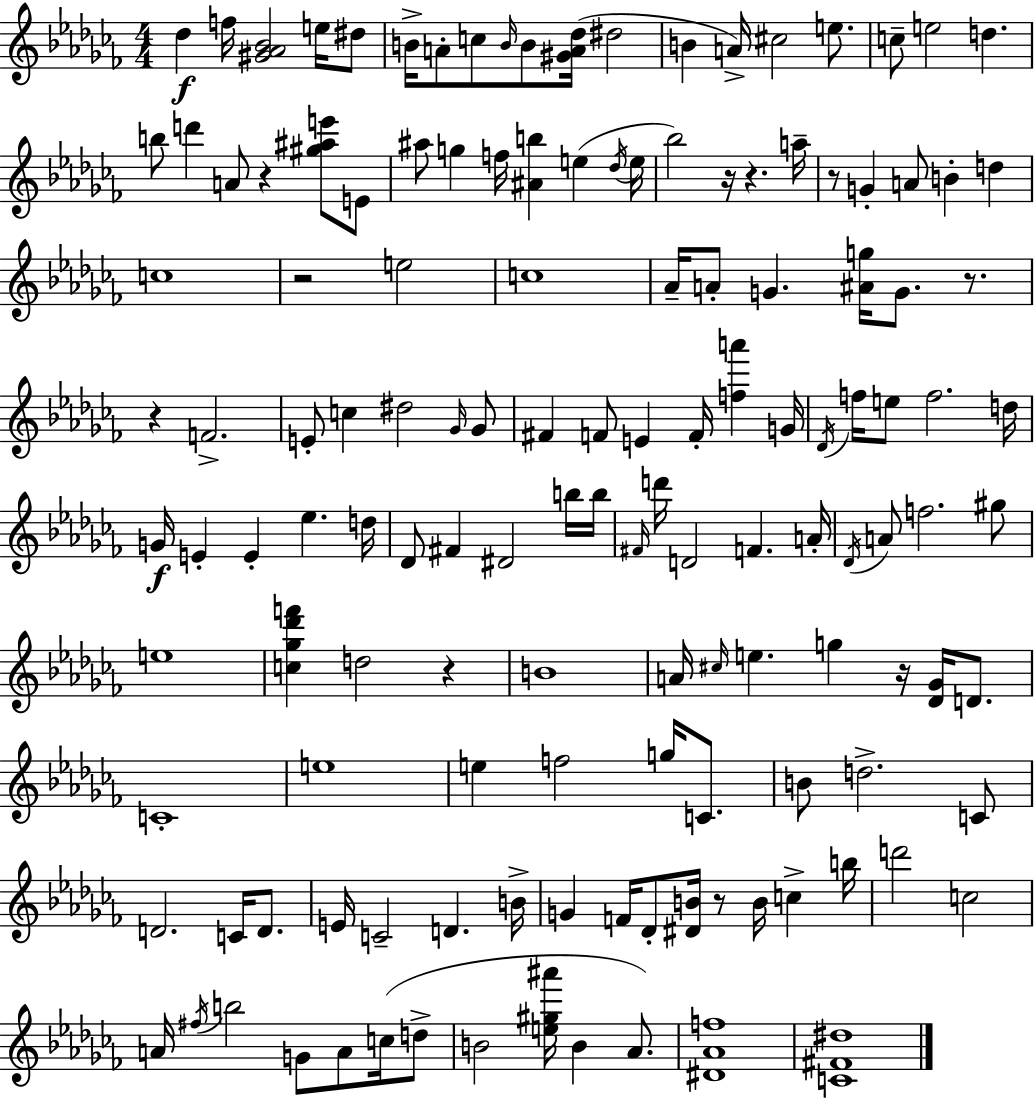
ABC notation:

X:1
T:
M:4/4
L:1/8
K:Abm
!f!d2 =f/2 [^GAB]4 =e/2 ^d | !accent!=B/2 .=A =c {=B/2} =B ([^G=Ad]/2 ^d4 | =B2 !accent!=A/2) ^c4 =e3/2 | !tenuto!=c =e4 =d3 |
=b =d'2 =A z2 [^g^a=e'] =E | ^a =g2 =f/2 [^A=b]2 (=e2 {/d/2} =e/2 | b4) z/2 z3 !tenuto!=a/2 | z .=G2 =A .=B2 =d2 |
=c8 | z4 =e4 | =c8 | !tenuto!A/2 .=A =G3 [^A=g]/2 =G3/2 z3/2 |
z2 !accent!=F6 | .=E =c2 ^d4 {G/2} G | ^F2 =F =E2 .=F/2 [=f=a']2 =G/2 | {/D/2} =f/2 =e =f6 =d/2 |
!f!=G/2 .=E2 .=E2 _e3 =d/2 | D ^F2 ^D4 =b/2 =b/2 | {^F/2} =d'/2 =D4 =F3 .=A/2 | {/D/2} =A =f6 ^g |
=e8 | [=cgd'=f']2 =d4 z2 | =B8 | =A/2 {^c/2} =e3 =g2 z/2 [D_G]/2 =D3/2 |
.=C8 | =e8 | =e2 =f4 =g/2 =C3/2 | =B !accent!=d6 =C |
=D6 =C/2 =D3/2 | =E/2 !tenuto!=C4 =D3 !accent!=B/2 | =G2 =F/2 .D [^D=B]/2 z =B/2 !accent!=c2 =b/2 | =d'4 =c4 |
=A/2 {/^f/2} =b4 =G =A (=c/2 !accent!=d | =B4 [=e^g^a']/2 =B2 _A3/2) | [^DA=f]8 | [=C^F^d]8 |]